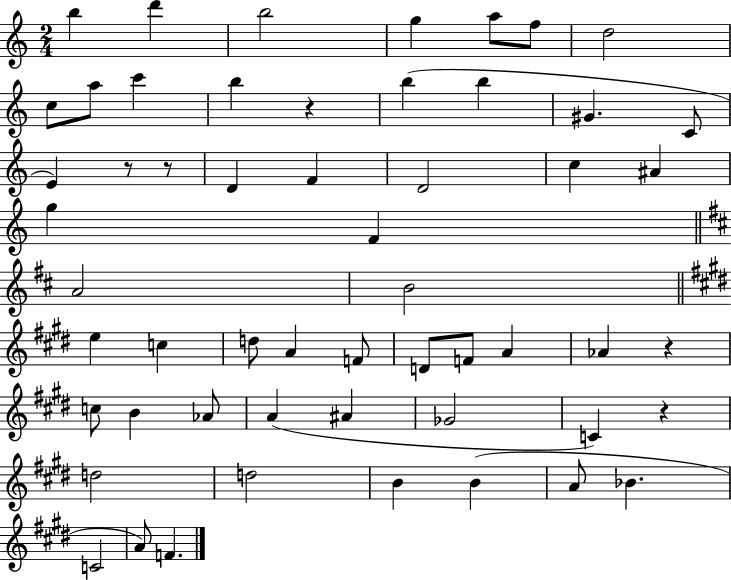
{
  \clef treble
  \numericTimeSignature
  \time 2/4
  \key c \major
  b''4 d'''4 | b''2 | g''4 a''8 f''8 | d''2 | \break c''8 a''8 c'''4 | b''4 r4 | b''4( b''4 | gis'4. c'8 | \break e'4) r8 r8 | d'4 f'4 | d'2 | c''4 ais'4 | \break g''4 f'4 | \bar "||" \break \key b \minor a'2 | b'2 | \bar "||" \break \key e \major e''4 c''4 | d''8 a'4 f'8 | d'8 f'8 a'4 | aes'4 r4 | \break c''8 b'4 aes'8 | a'4( ais'4 | ges'2 | c'4) r4 | \break d''2 | d''2 | b'4 b'4( | a'8 bes'4. | \break c'2 | a'8) f'4. | \bar "|."
}